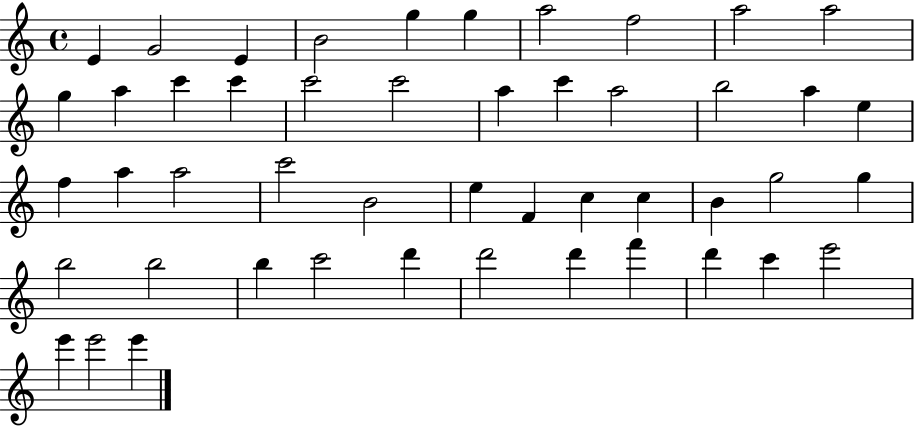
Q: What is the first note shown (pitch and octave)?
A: E4